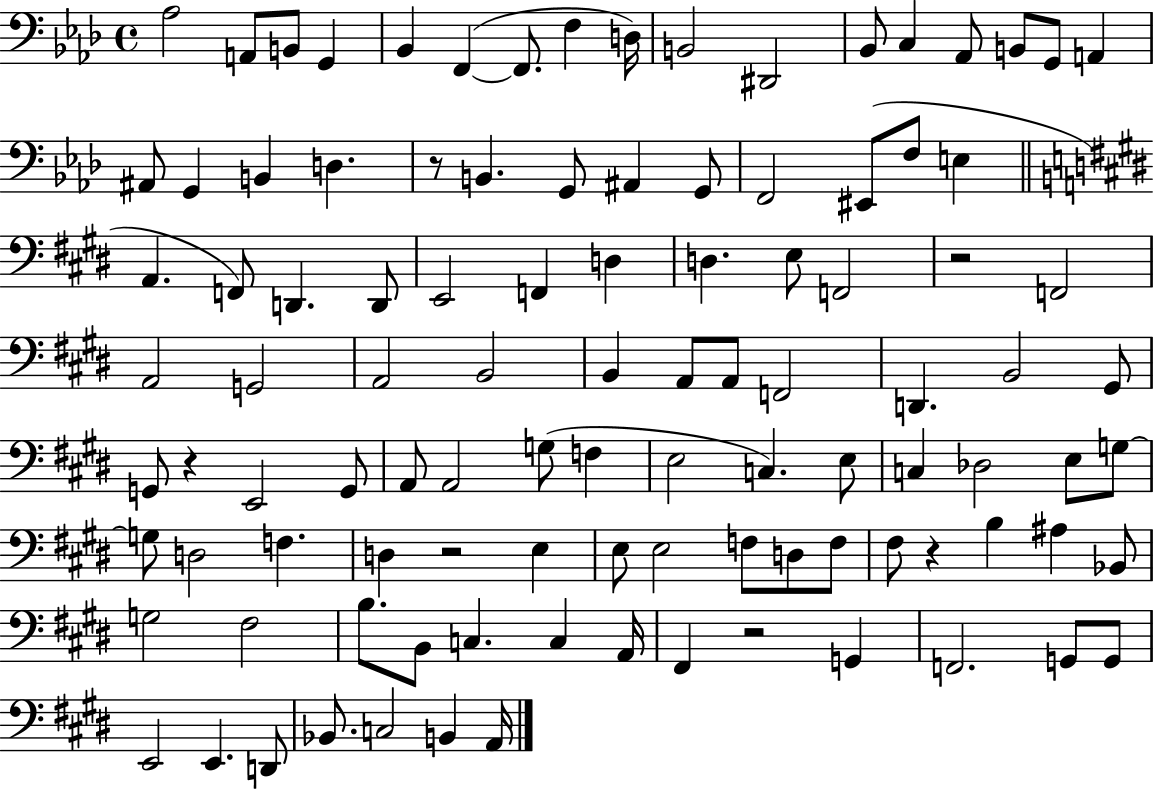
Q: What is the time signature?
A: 4/4